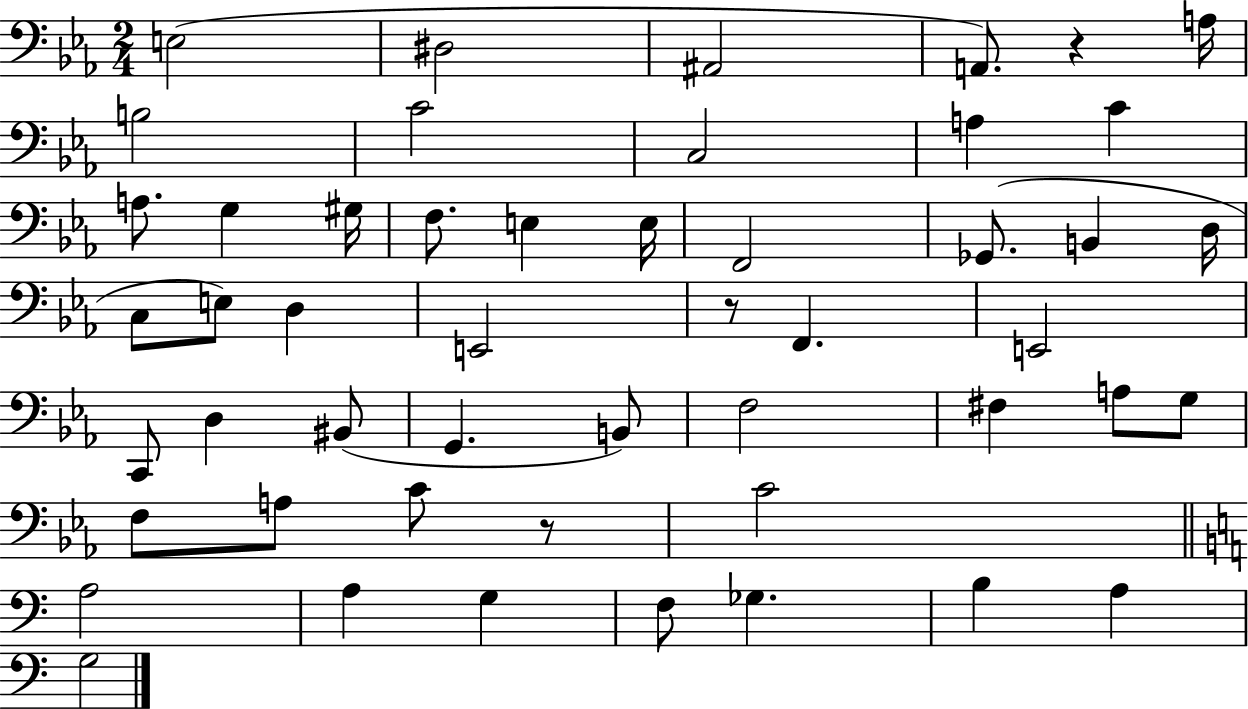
{
  \clef bass
  \numericTimeSignature
  \time 2/4
  \key ees \major
  e2( | dis2 | ais,2 | a,8.) r4 a16 | \break b2 | c'2 | c2 | a4 c'4 | \break a8. g4 gis16 | f8. e4 e16 | f,2 | ges,8.( b,4 d16 | \break c8 e8) d4 | e,2 | r8 f,4. | e,2 | \break c,8 d4 bis,8( | g,4. b,8) | f2 | fis4 a8 g8 | \break f8 a8 c'8 r8 | c'2 | \bar "||" \break \key c \major a2 | a4 g4 | f8 ges4. | b4 a4 | \break g2 | \bar "|."
}